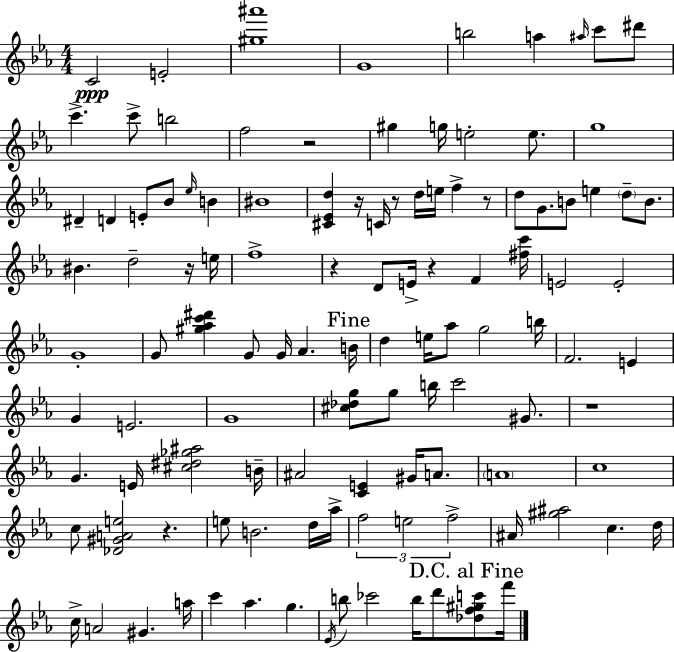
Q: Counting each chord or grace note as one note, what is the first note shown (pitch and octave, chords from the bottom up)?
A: C4